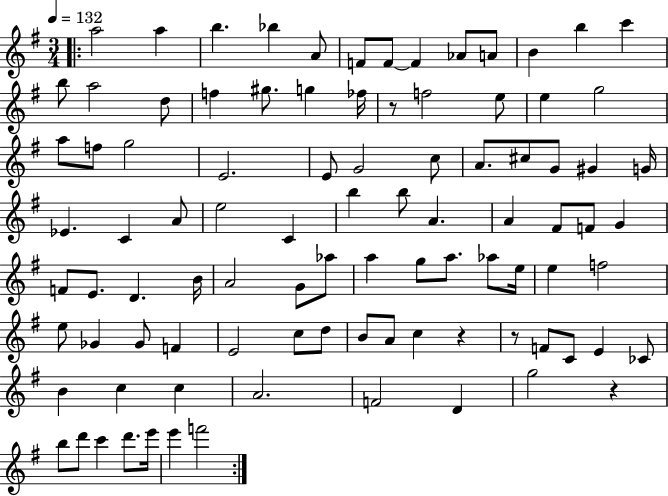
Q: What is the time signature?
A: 3/4